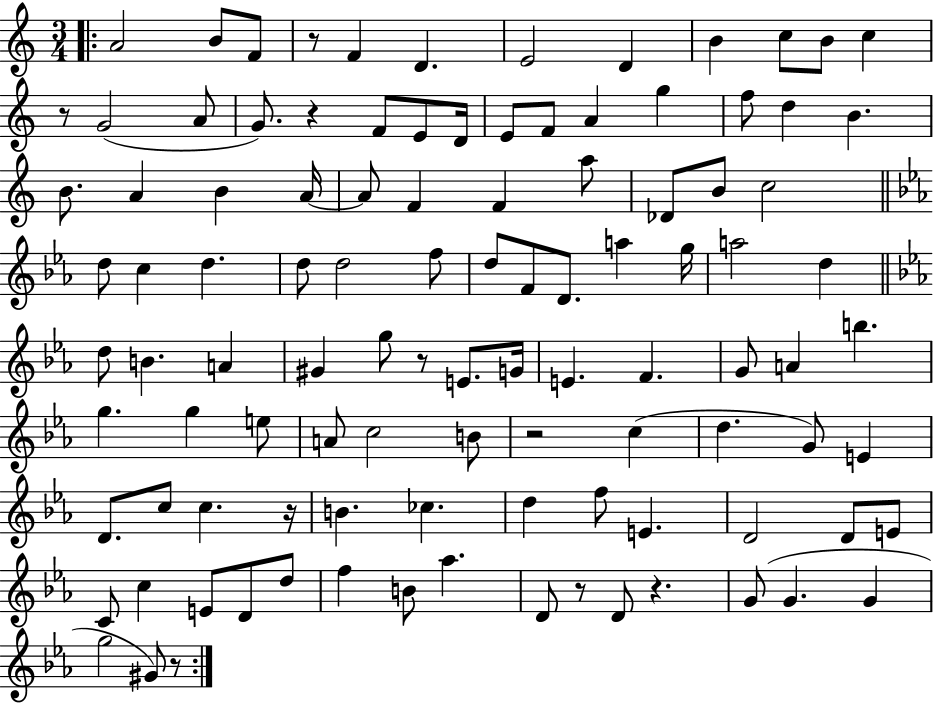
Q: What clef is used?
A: treble